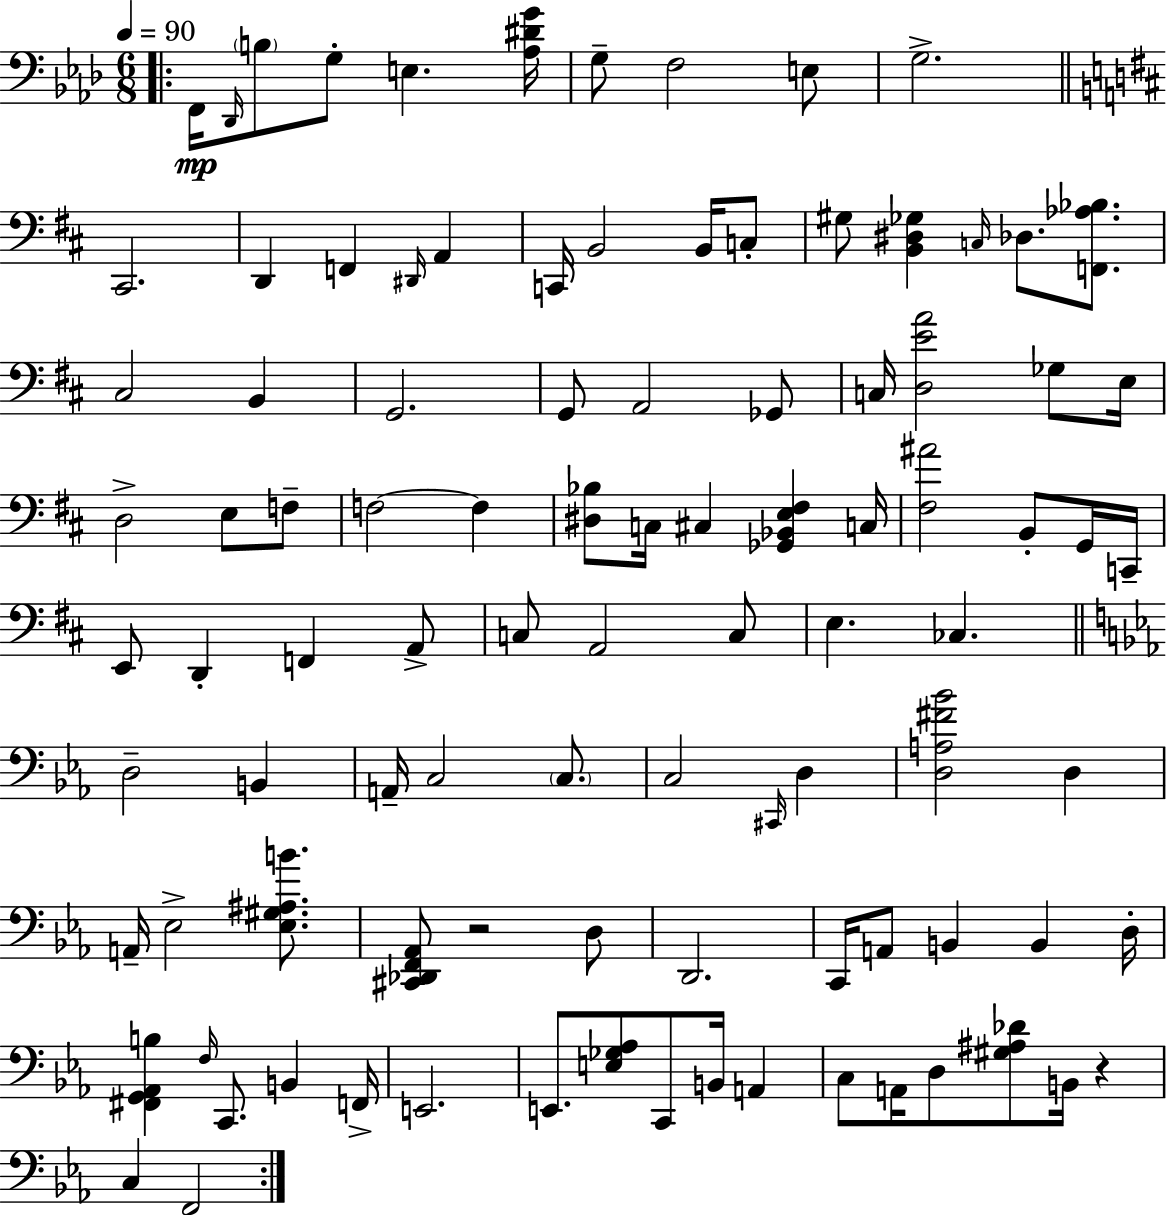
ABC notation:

X:1
T:
M:6/8
L:1/8
Q:1/4=90
K:Ab clef=bass
|: !mp!F,,/2 {D,,/2} =B, .G, =E,3 [A,^DG]/2 | !tenuto!G, F,4 =E, | !accent!G,6 ||
K:D clef=bass
C,,6 | D,,2 =F,,2 {^D,,/2} A,,2 | =C,,/2 B,,4 B,,/2 .=C, | ^G, [B,,^D,_G,]2 {=C,/2} _D,3/2 [=F,,_A,_B,]3/2 |
C,4 B,,2 | G,,6 | G,, A,,4 _G,, | =C,/2 [D,EA]4 _G, E,/2 |
!accent!D,4 E, !tenuto!=F, | =F,4- =F,2 | [^D,_B,] =C,/2 ^C,2 [_G,,_B,,E,F,]2 =C,/2 | [F,^A]4 .B,, G,,/2 !tenuto!=C,,/2 |
E,, .D,,2 =F,,2 !accent!A,, | =C, A,,4 =C, | E,3 _C,3 ||
K:Eb clef=bass
!tenuto!D,4 =B,,2 | !tenuto!=A,,/2 C,4 C,3/2 | C,4 {^C,,/2} D,2 | [D,=A,^FB]4 D,2 |
!tenuto!=A,,/2 !accent!E,4 [E,^G,^A,=B]3/2 | [^C,,_D,,F,,A,,] z4 =D, | D,,6 | C,,/2 =A,, =B,,2 =B,,2 .D,/2 |
[^F,,G,,A,,=B,]2 {=F,/2} C,,3/2 =B,,2 !accent!=F,,/2 | =E,,6 | =E,,3/2 [=E,_G,A,] C,, =B,,/2 =A,,2 | C, =A,,/2 D, [^G,^A,_D] =B,,/2 z2 |
C,2 F,,4 :|